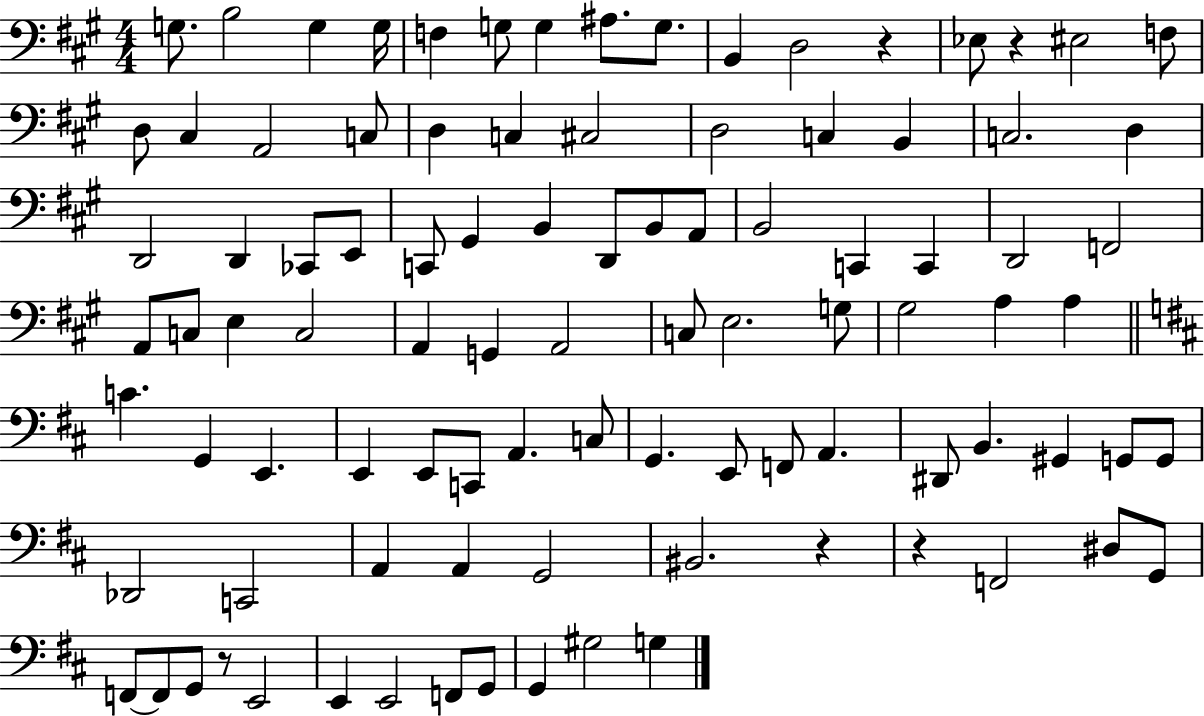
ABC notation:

X:1
T:
M:4/4
L:1/8
K:A clef=bass
=G,3/2 B,4 =G,2 =G,/2 | =F,2 =G, =G,2 ^A,3/2 =G,3/2 | B,,2 D,4 z2 | _E, z2 ^E,4 =F, |
D, C,2 A,,4 =C, | D,2 =C,2 ^C,4 | D,4 =C,2 B,,2 | =C,6 D,2 |
D,,4 D,,2 _C,, E,, | =C,, G,,2 B,,2 D,, B,, A,, | B,,4 =C,,2 =C,,2 | D,,4 =F,,4 |
A,, =C, E,2 =C,4 | A,,2 =G,,2 A,,4 | =C, E,6 =G, | G,4 A,2 A,2 ||
K:Bm clef=bass
=C3 G,,2 E,,3 | E,,2 E,, =C,, A,,3 =C, | G,,3 E,, =F,, A,,3 | ^D,, B,,3 ^G,,2 =G,, =G,, |
_D,,4 =C,,4 | A,,2 A,,2 G,,4 | ^B,,6 z2 | z2 =F,,4 ^D, G,, |
=F,,- =F,, G,, z E,,4 | E,,2 E,,4 =F,, G,, | G,,2 ^G,4 =G,2 |]